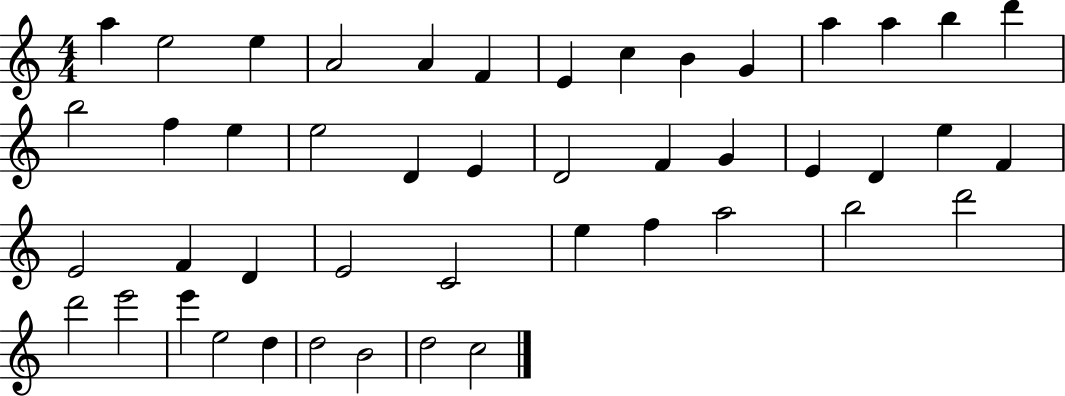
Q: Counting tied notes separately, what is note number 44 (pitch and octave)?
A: B4